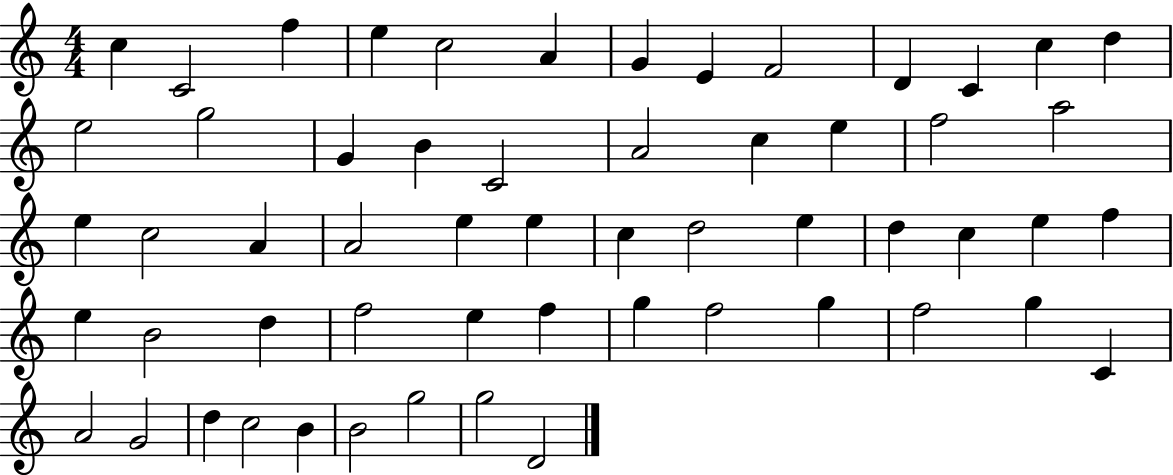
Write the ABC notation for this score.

X:1
T:
M:4/4
L:1/8
K:C
c2 C4 f2 | e2 c4 A2 | G2 E2 F4 | D2 C2 c2 d2 |
e4 g4 | G2 B2 C4 | A4 c2 e2 | f4 a4 |
e2 c4 A2 | A4 e2 e2 | c2 d4 e2 | d2 c2 e2 f2 |
e2 B4 d2 | f4 e2 f2 | g2 f4 g2 | f4 g2 C2 |
A4 G4 | d2 c4 B2 | B4 g4 | g4 D4 |]